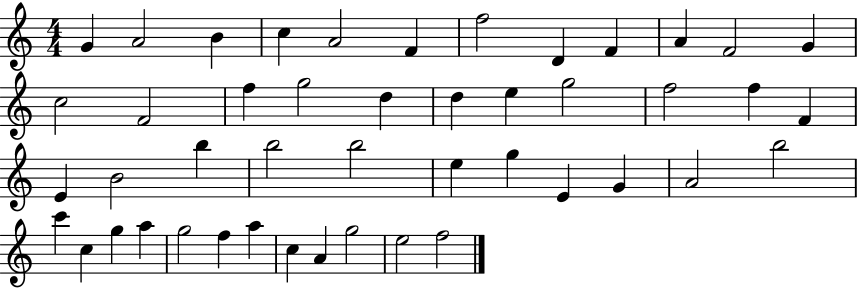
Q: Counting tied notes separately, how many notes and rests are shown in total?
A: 46